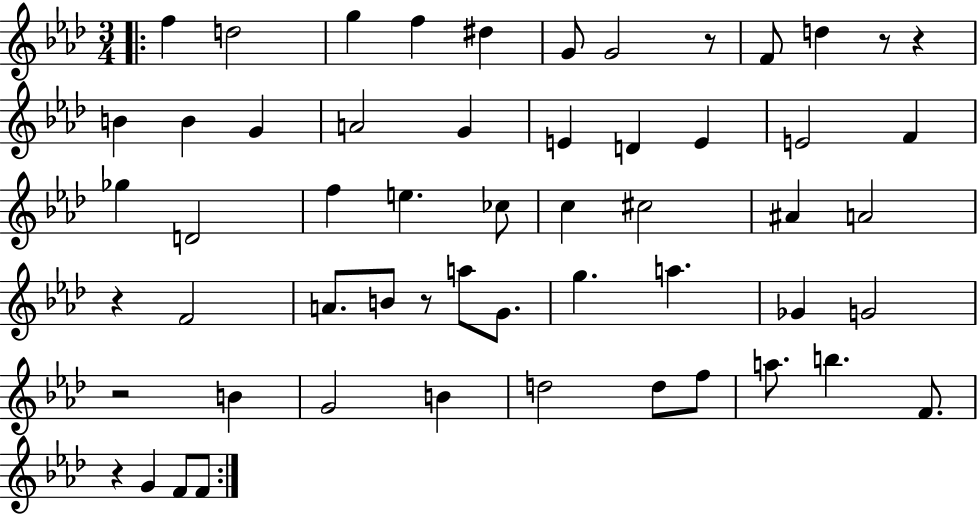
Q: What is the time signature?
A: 3/4